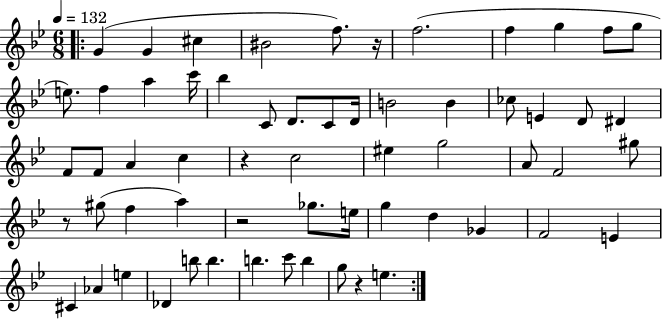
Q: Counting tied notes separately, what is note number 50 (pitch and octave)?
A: B5